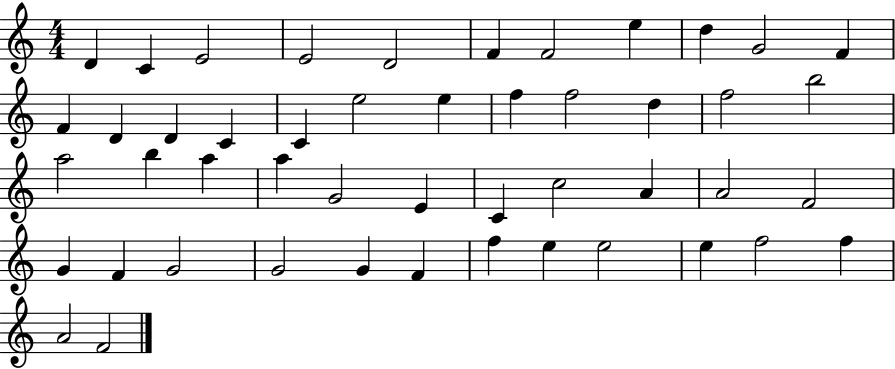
D4/q C4/q E4/h E4/h D4/h F4/q F4/h E5/q D5/q G4/h F4/q F4/q D4/q D4/q C4/q C4/q E5/h E5/q F5/q F5/h D5/q F5/h B5/h A5/h B5/q A5/q A5/q G4/h E4/q C4/q C5/h A4/q A4/h F4/h G4/q F4/q G4/h G4/h G4/q F4/q F5/q E5/q E5/h E5/q F5/h F5/q A4/h F4/h